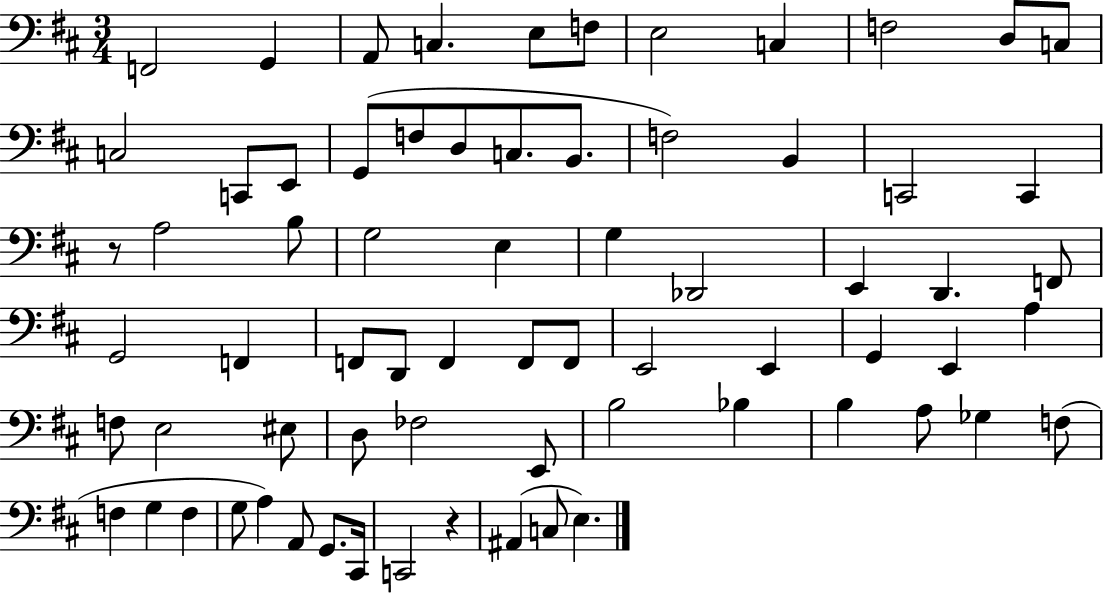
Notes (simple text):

F2/h G2/q A2/e C3/q. E3/e F3/e E3/h C3/q F3/h D3/e C3/e C3/h C2/e E2/e G2/e F3/e D3/e C3/e. B2/e. F3/h B2/q C2/h C2/q R/e A3/h B3/e G3/h E3/q G3/q Db2/h E2/q D2/q. F2/e G2/h F2/q F2/e D2/e F2/q F2/e F2/e E2/h E2/q G2/q E2/q A3/q F3/e E3/h E#3/e D3/e Fb3/h E2/e B3/h Bb3/q B3/q A3/e Gb3/q F3/e F3/q G3/q F3/q G3/e A3/q A2/e G2/e. C#2/s C2/h R/q A#2/q C3/e E3/q.